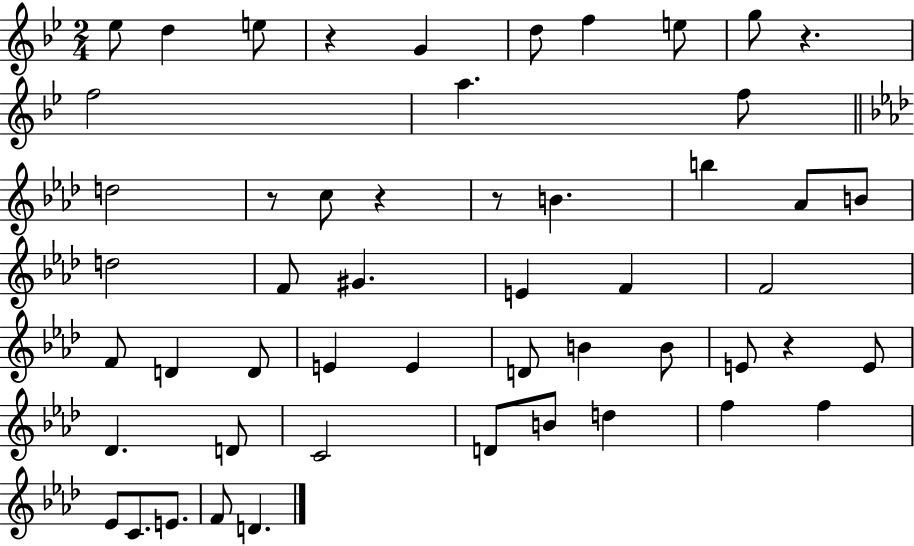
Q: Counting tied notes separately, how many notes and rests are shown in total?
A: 52